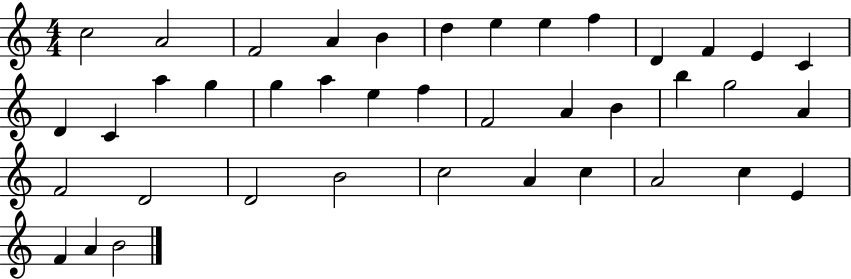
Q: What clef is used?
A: treble